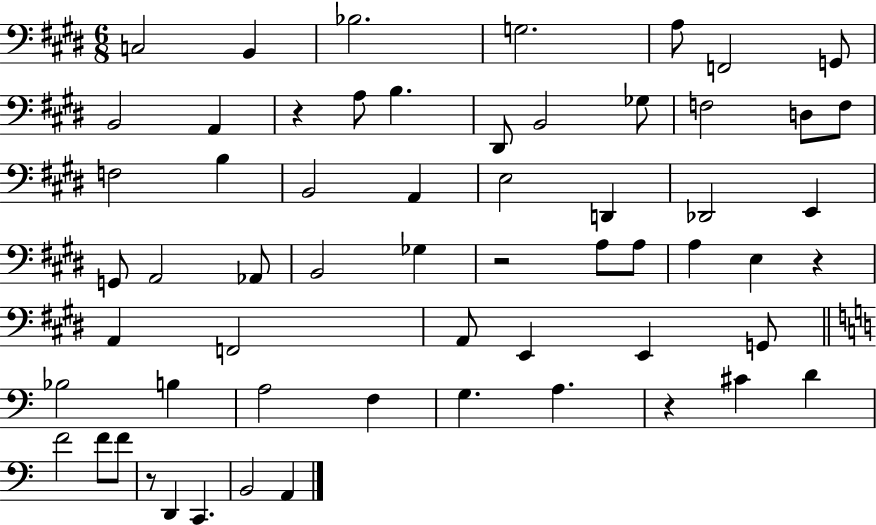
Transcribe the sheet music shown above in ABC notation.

X:1
T:
M:6/8
L:1/8
K:E clef=bass
=C,4 B,,2 | _B,6 | =G,6 | A, =F,,4 =G,, |
B,,4 A,,2 | z2 A, B,3 | D,, B,,4 _G, | =F,4 =D, =F, |
=F,4 B,2 | B,,4 A,,2 | E,4 =D,,2 | _D,,4 E,,2 |
=G,, A,,4 _A,, | B,,4 _G,2 | z4 A, A, | A,2 E,2 z2 |
A,,2 =F,,4 | A,, E,,2 E,,2 =G,, ||
K:C clef=bass
_B,4 =B,2 | A,4 F,2 | G,3 A,3 | z2 ^C2 D2 |
F4 F F | z D,,2 C,,3 | B,,4 A,,2 |]